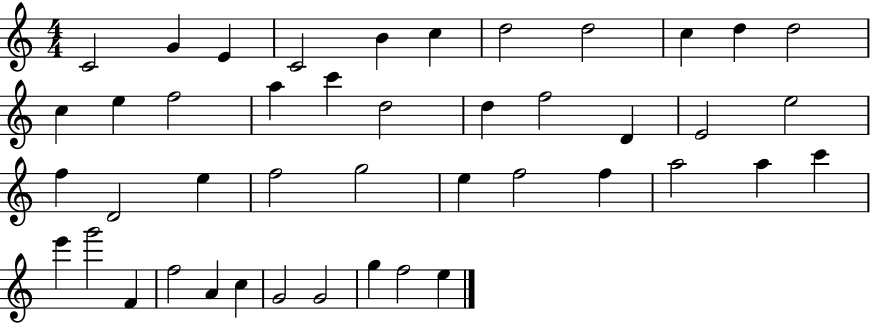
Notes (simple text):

C4/h G4/q E4/q C4/h B4/q C5/q D5/h D5/h C5/q D5/q D5/h C5/q E5/q F5/h A5/q C6/q D5/h D5/q F5/h D4/q E4/h E5/h F5/q D4/h E5/q F5/h G5/h E5/q F5/h F5/q A5/h A5/q C6/q E6/q G6/h F4/q F5/h A4/q C5/q G4/h G4/h G5/q F5/h E5/q